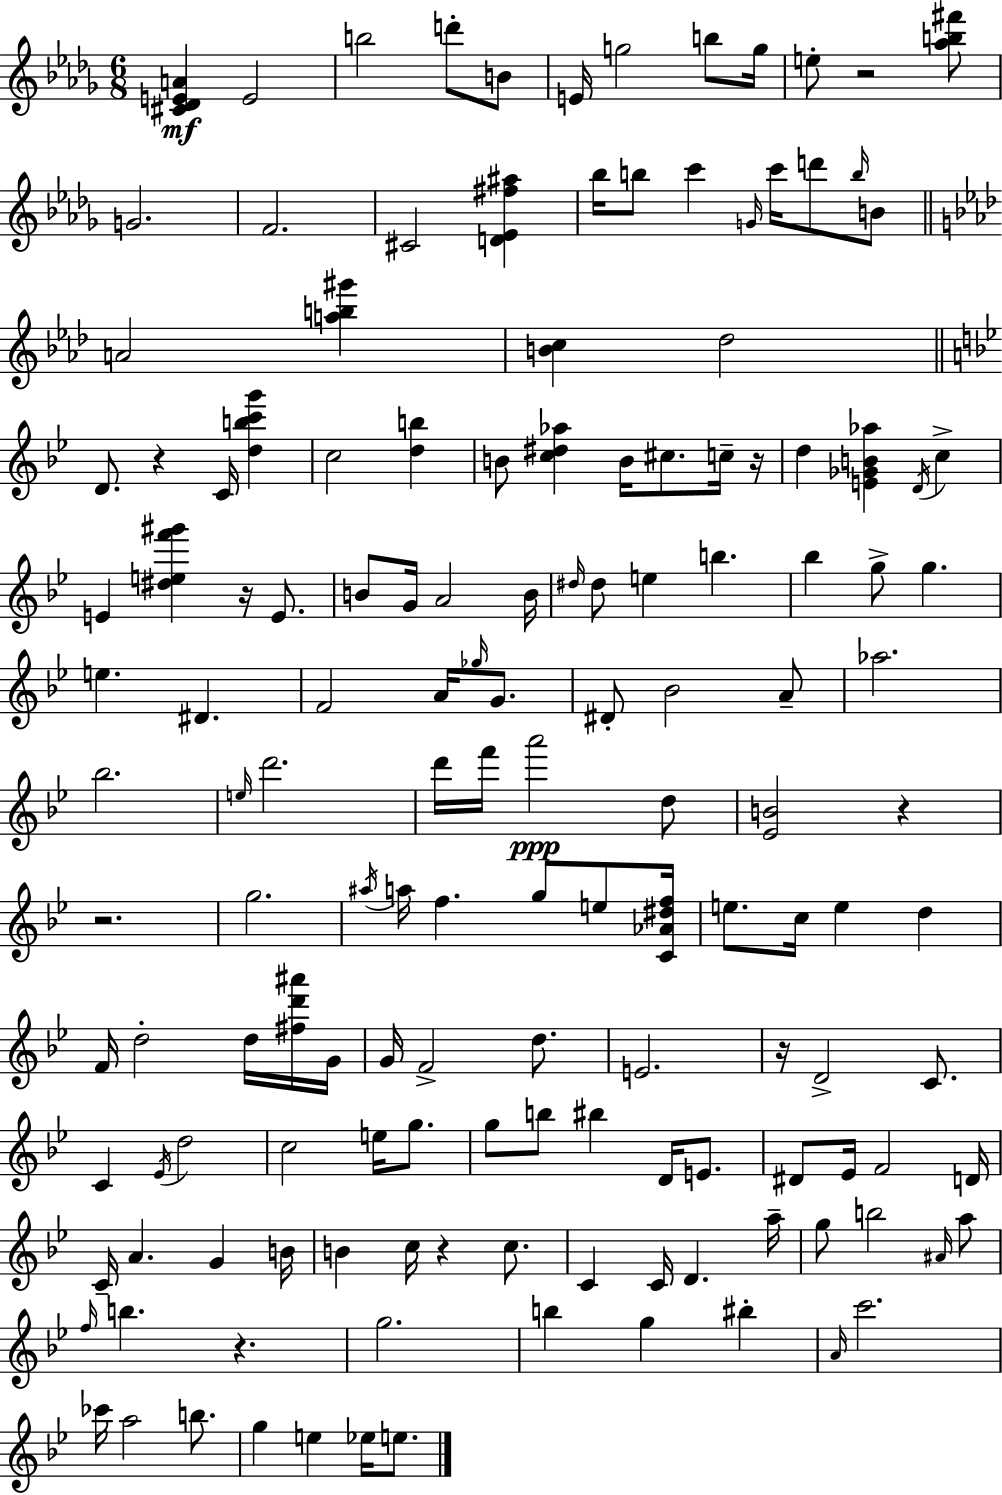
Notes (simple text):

[C#4,Db4,E4,A4]/q E4/h B5/h D6/e B4/e E4/s G5/h B5/e G5/s E5/e R/h [Ab5,B5,F#6]/e G4/h. F4/h. C#4/h [D4,Eb4,F#5,A#5]/q Bb5/s B5/e C6/q {G4/s} C6/s D6/e {B5/s} B4/e A4/h [A5,B5,G#6]/q [B4,C5]/q Db5/h D4/e. R/q C4/s [D5,B5,C6,G6]/q C5/h [D5,B5]/q B4/e [C5,D#5,Ab5]/q B4/s C#5/e. C5/s R/s D5/q [E4,Gb4,B4,Ab5]/q {D4/s} C5/q E4/q [D#5,E5,F6,G#6]/q R/s E4/e. B4/e G4/s A4/h B4/s {D#5/s} D#5/e E5/q B5/q. Bb5/q G5/e G5/q. E5/q. D#4/q. F4/h A4/s {Gb5/s} G4/e. D#4/e Bb4/h A4/e Ab5/h. Bb5/h. {E5/s} D6/h. D6/s F6/s A6/h D5/e [Eb4,B4]/h R/q R/h. G5/h. {A#5/s} A5/s F5/q. G5/e E5/e [C4,Ab4,D#5,F5]/s E5/e. C5/s E5/q D5/q F4/s D5/h D5/s [F#5,D6,A#6]/s G4/s G4/s F4/h D5/e. E4/h. R/s D4/h C4/e. C4/q {Eb4/s} D5/h C5/h E5/s G5/e. G5/e B5/e B#5/q D4/s E4/e. D#4/e Eb4/s F4/h D4/s C4/s A4/q. G4/q B4/s B4/q C5/s R/q C5/e. C4/q C4/s D4/q. A5/s G5/e B5/h {A#4/s} A5/e {F5/s} B5/q. R/q. G5/h. B5/q G5/q B#5/q {A4/s} C6/h. Cb6/s A5/h B5/e. G5/q E5/q Eb5/s E5/e.